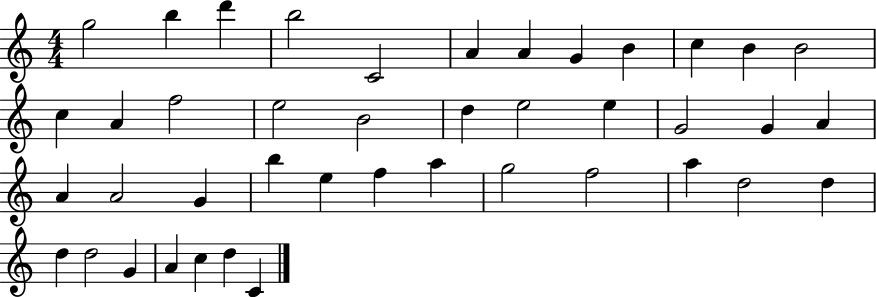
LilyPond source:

{
  \clef treble
  \numericTimeSignature
  \time 4/4
  \key c \major
  g''2 b''4 d'''4 | b''2 c'2 | a'4 a'4 g'4 b'4 | c''4 b'4 b'2 | \break c''4 a'4 f''2 | e''2 b'2 | d''4 e''2 e''4 | g'2 g'4 a'4 | \break a'4 a'2 g'4 | b''4 e''4 f''4 a''4 | g''2 f''2 | a''4 d''2 d''4 | \break d''4 d''2 g'4 | a'4 c''4 d''4 c'4 | \bar "|."
}